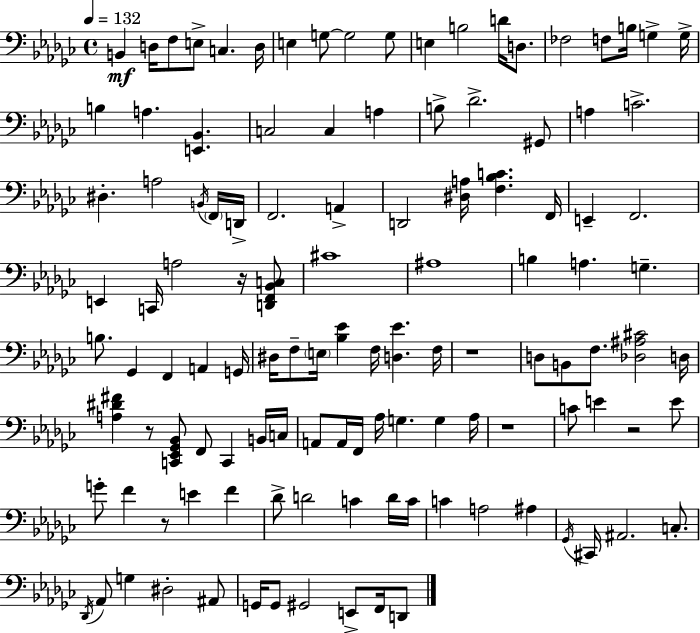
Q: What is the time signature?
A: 4/4